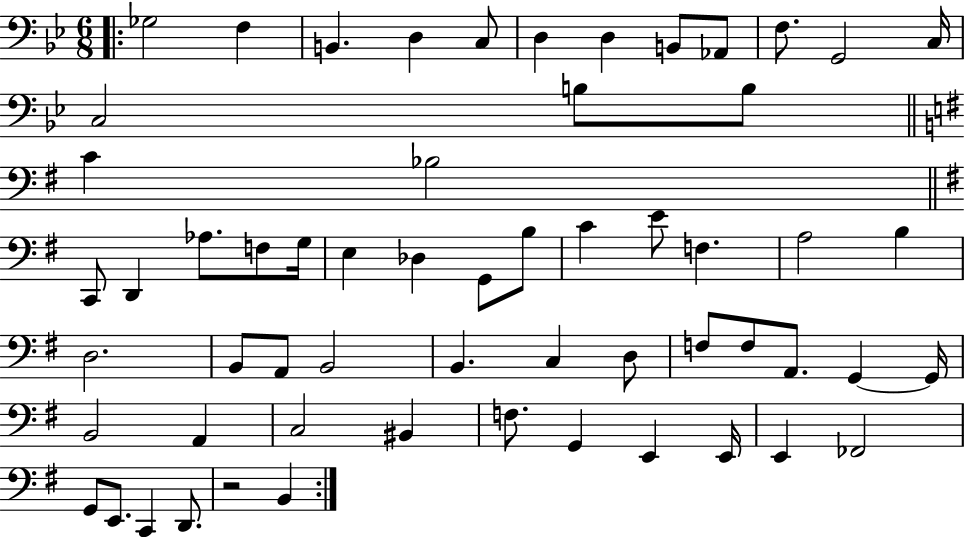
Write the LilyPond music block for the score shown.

{
  \clef bass
  \numericTimeSignature
  \time 6/8
  \key bes \major
  \repeat volta 2 { \bar ".|:" ges2 f4 | b,4. d4 c8 | d4 d4 b,8 aes,8 | f8. g,2 c16 | \break c2 b8 b8 | \bar "||" \break \key e \minor c'4 bes2 | \bar "||" \break \key e \minor c,8 d,4 aes8. f8 g16 | e4 des4 g,8 b8 | c'4 e'8 f4. | a2 b4 | \break d2. | b,8 a,8 b,2 | b,4. c4 d8 | f8 f8 a,8. g,4~ g,16 | \break b,2 a,4 | c2 bis,4 | f8. g,4 e,4 e,16 | e,4 fes,2 | \break g,8 e,8. c,4 d,8. | r2 b,4 | }
}